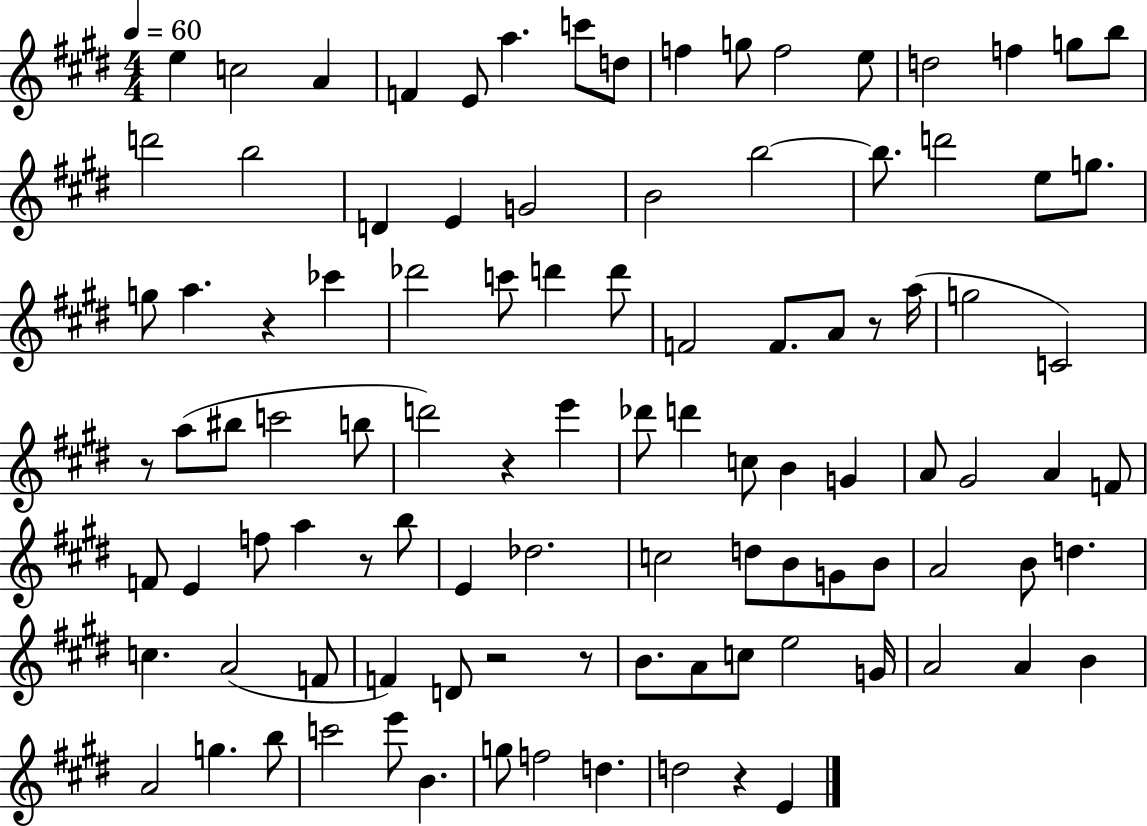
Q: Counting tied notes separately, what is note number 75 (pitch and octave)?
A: D4